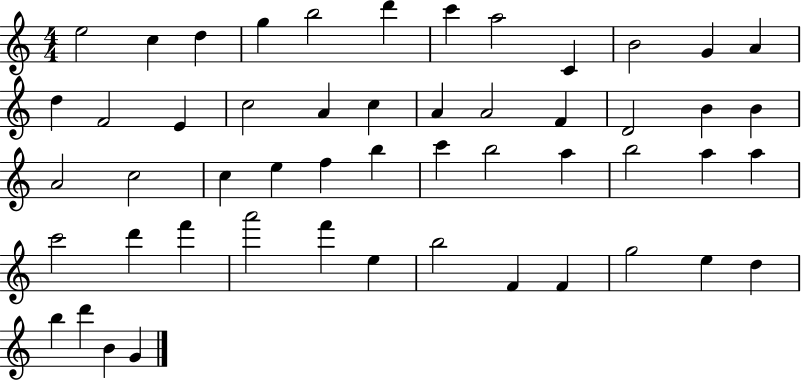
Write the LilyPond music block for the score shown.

{
  \clef treble
  \numericTimeSignature
  \time 4/4
  \key c \major
  e''2 c''4 d''4 | g''4 b''2 d'''4 | c'''4 a''2 c'4 | b'2 g'4 a'4 | \break d''4 f'2 e'4 | c''2 a'4 c''4 | a'4 a'2 f'4 | d'2 b'4 b'4 | \break a'2 c''2 | c''4 e''4 f''4 b''4 | c'''4 b''2 a''4 | b''2 a''4 a''4 | \break c'''2 d'''4 f'''4 | a'''2 f'''4 e''4 | b''2 f'4 f'4 | g''2 e''4 d''4 | \break b''4 d'''4 b'4 g'4 | \bar "|."
}